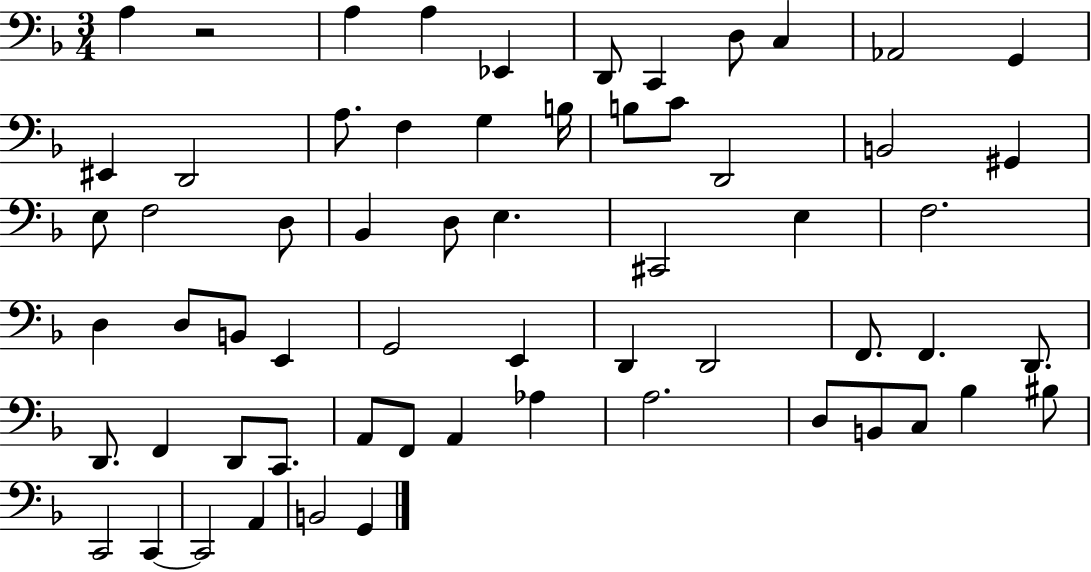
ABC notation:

X:1
T:
M:3/4
L:1/8
K:F clef=bass
A,2 z4 | A,2 A,2 _E,,2 | D,, C,,2 D, C,2 | _A,,4 G,,2 |
^E,,2 D,,4 | A,3/2 F,2 G,2 =B,/2 | =B, C D,,4 | =B,,4 ^G,,2 |
E, F,4 D, | B,,2 D, E,3 | ^C,,4 E,2 | F,6 |
D,2 D, =B,, E,,2 | G,,4 E,,2 | D,,2 D,,4 | F,,3/2 F,,3 D,,3/2 |
D,,3/2 F,,2 D,, C,,3/2 | A,, F,, A,,2 _A,2 | A,6 | D, =B,, C, _B,2 ^B, |
C,,4 C,,2- | C,,4 A,,2 | =B,,4 G,,2 |]